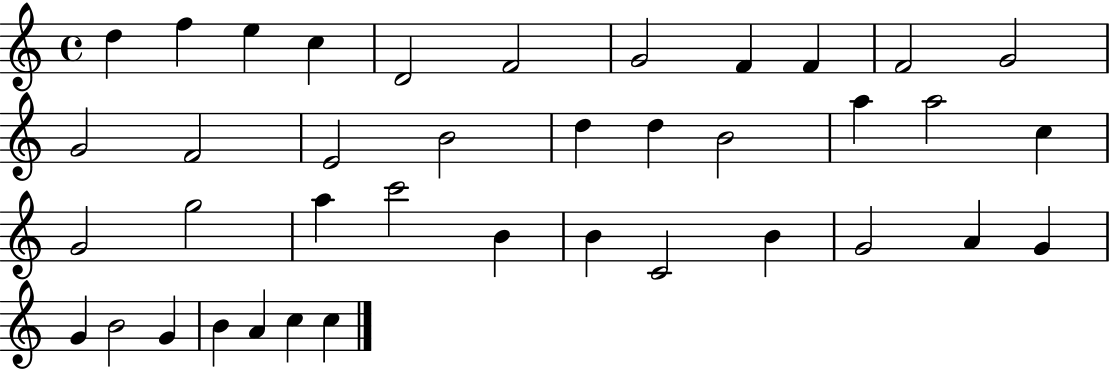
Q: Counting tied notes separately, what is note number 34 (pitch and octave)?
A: B4